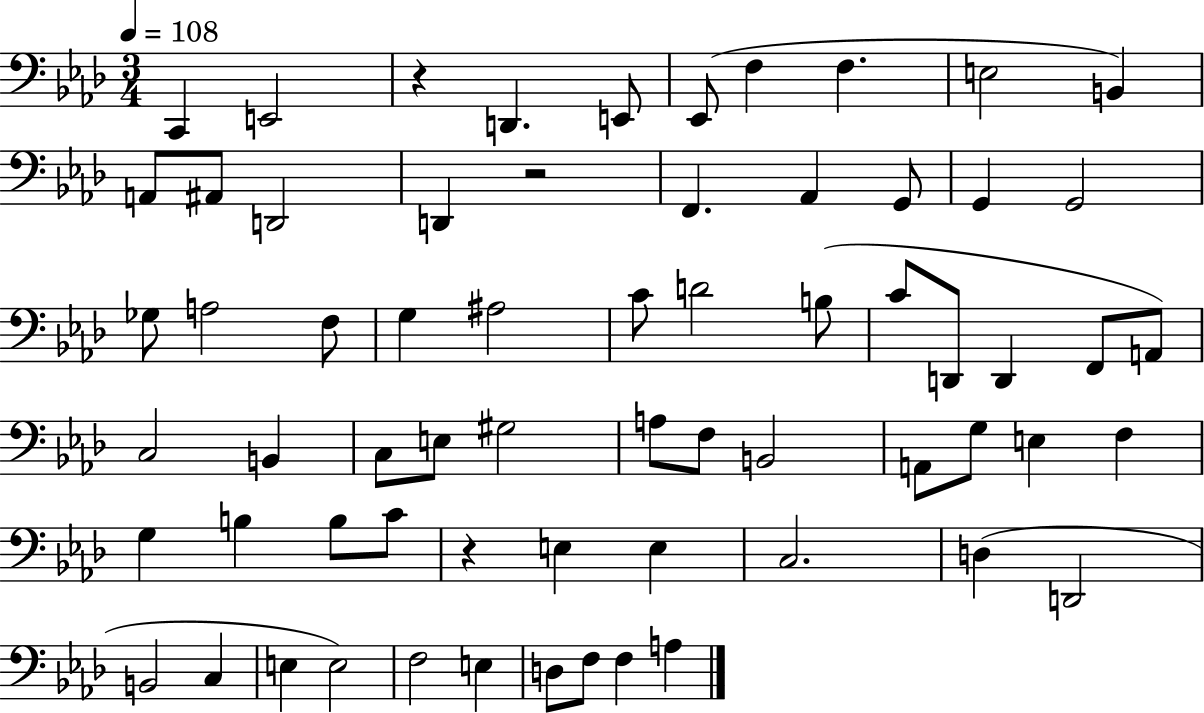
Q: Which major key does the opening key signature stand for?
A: Ab major